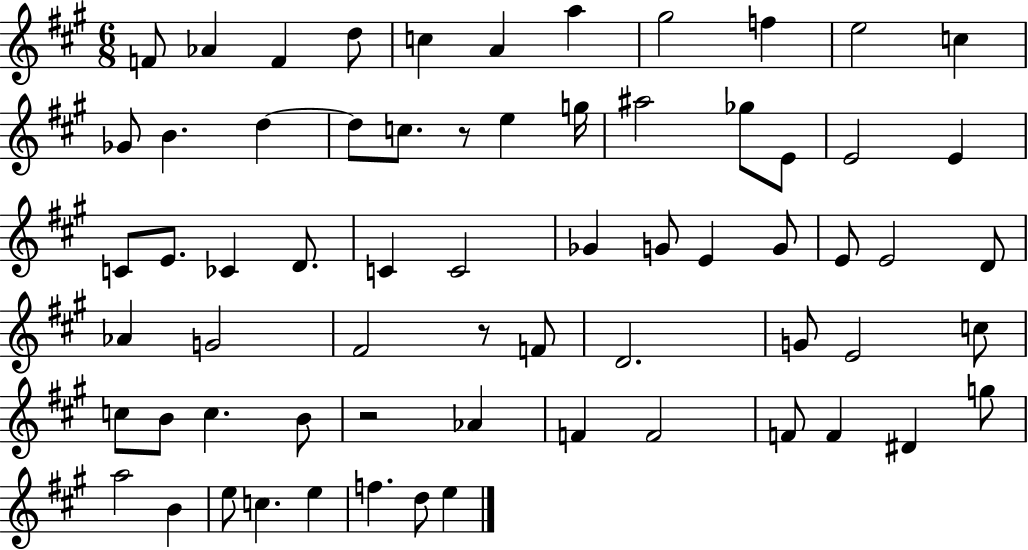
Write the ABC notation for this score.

X:1
T:
M:6/8
L:1/8
K:A
=F _A2 =F2 d | =c2 A2 a2 | g4 =f2 | e4 =c2 |
_G B3 d2- | d =c3/2 z e2 =g/2 | ^a4 _g E | E4 E2 |
=C E3/2 _C2 D3/2 | =C2 =C4 | _G2 =G E2 =G | E E4 D |
_A2 =G4 | F4 z =F | D6 | =G E4 =c |
=c B =c3 B | z4 _A2 | =F2 =F4 | =F =F2 ^D2 =g |
a4 B2 | e =c3 e2 | =f3 d e2 |]